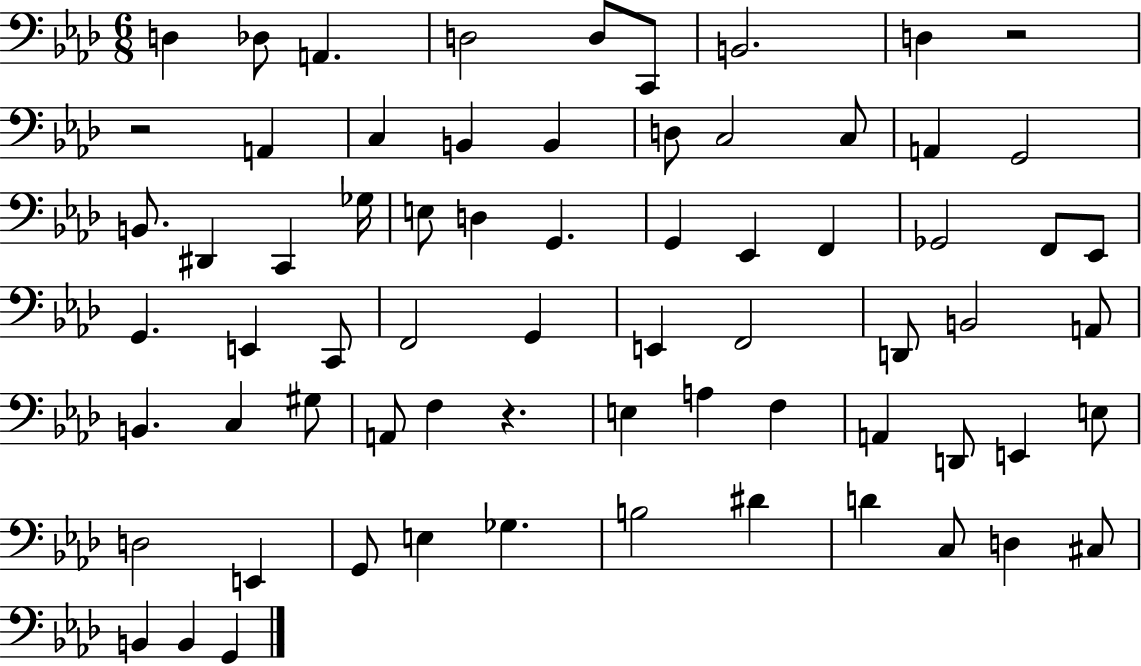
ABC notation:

X:1
T:
M:6/8
L:1/8
K:Ab clef=bass
=D,2 _D, =A,,3 | =D,4 =D, C,, | =B,,6 | =D,2 z4 |
z4 =A,,2 | C,2 =B,,2 =B,,2 | =D, C,4 C, | =A,,2 G,,4 |
=B,,3/2 ^D,,2 C,,2 _G,/2 | =E, =D,2 G,,3 | G,,2 E,,2 F,,2 | _G,,4 F,, E,, |
G,,3 =E,,2 C,, | F,,4 G,,2 | =E,,2 F,,4 | =D,, =B,,4 =A,, |
=B,,3 C,2 ^G, | =A,, F,2 z3 | =E,2 =A,2 F,2 | =A,,2 =D,, =E,,2 =E, |
=D,4 =E,,2 | G,, =E,2 _G,3 | =B,4 ^D2 | =D2 C, =D,2 ^C, |
=B,,2 =B,,2 G,,2 |]